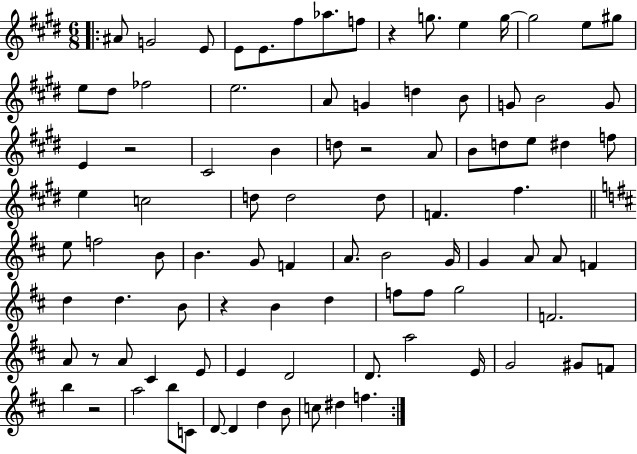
X:1
T:
M:6/8
L:1/8
K:E
|: ^A =G4 E | E E3/2 f _a3/2 =f | z2 =g3/2 e2 =g/2- | =g4 e ^g |
e d _f4 | e6 | A =G2 =d2 B | =G B4 =G |
E2 z4 | C4 B2 | =d z4 A | B =d e ^d2 =f |
e2 =c4 | =d =d4 =d | =F3 ^f3 ||
K:Bm
e =f4 B | B3 G =F2 | A3/2 B4 G/2 | G2 A A =F2 |
d2 d3 B | z2 B2 d2 | =f =f g4 | =F6 |
A z A C2 E | E2 D4 | D3/2 a4 E/2 | G4 ^G =F |
b2 z4 | a4 b =C | D- D2 d2 B | =c ^d2 =f3 :|